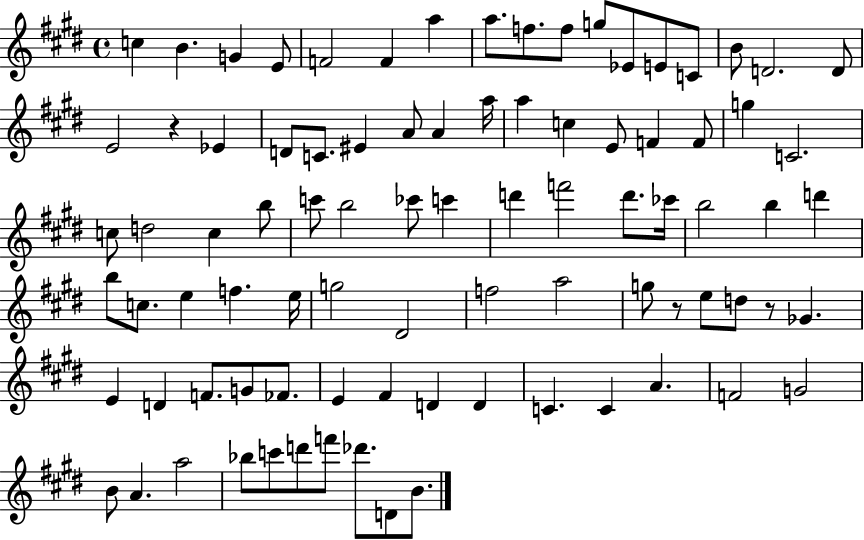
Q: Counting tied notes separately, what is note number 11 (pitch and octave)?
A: G5